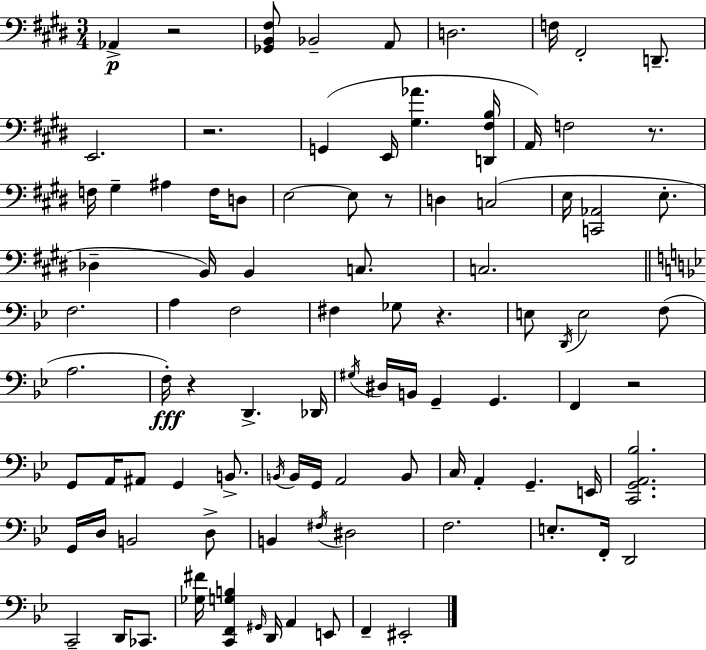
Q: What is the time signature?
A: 3/4